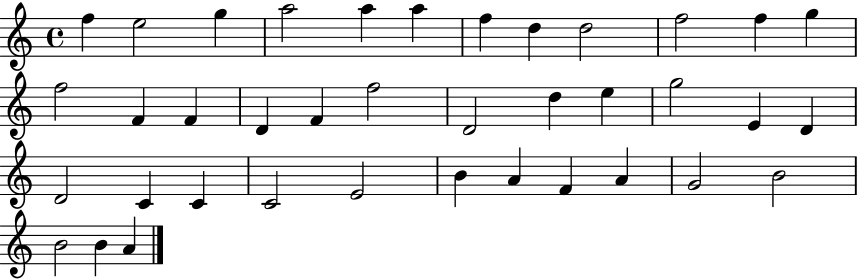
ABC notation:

X:1
T:
M:C
L:1/8
K:C
f2 e4 g2 | a4 a2 a2 | f2 d2 d4 | f4 f2 g2 |
f4 F2 F2 | D2 F2 f4 | D4 d2 e2 | g4 E2 D2 |
D4 C2 C2 | C4 E4 | B2 A2 F2 A2 | G4 B4 |
B4 B2 A2 |]